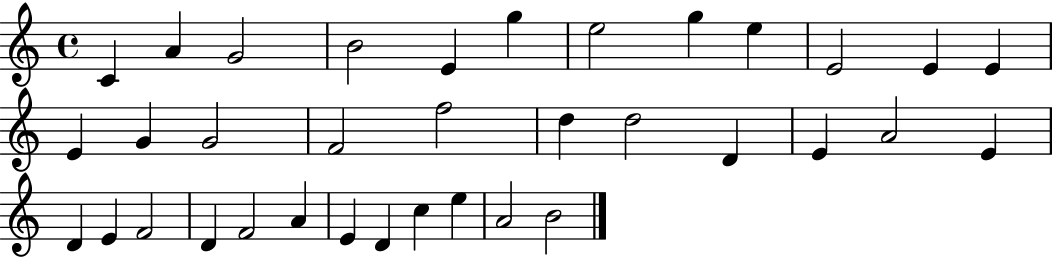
X:1
T:
M:C
L:1/8
K:C
C2 A2 G4 | B4 E2 g2 | e4 g2 e2 | E4 E2 E2 |
E2 G2 G4 | F4 f4 | d2 d4 D2 | E2 A4 E2 |
D2 E2 F4 | D2 F4 A2 | E2 D2 c2 e2 | A4 B4 |]